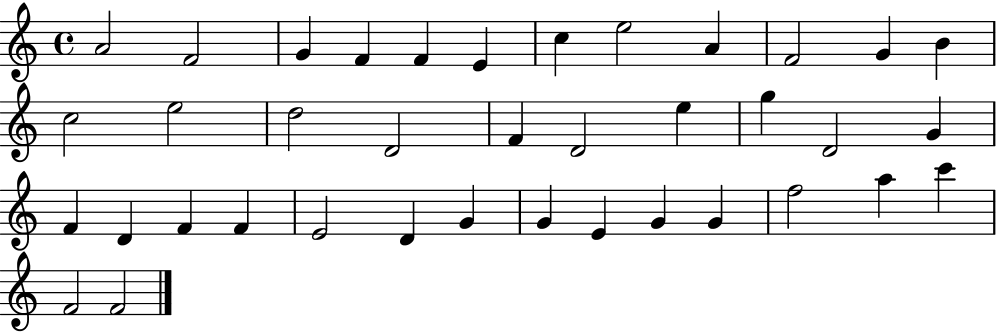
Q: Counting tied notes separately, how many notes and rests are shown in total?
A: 38